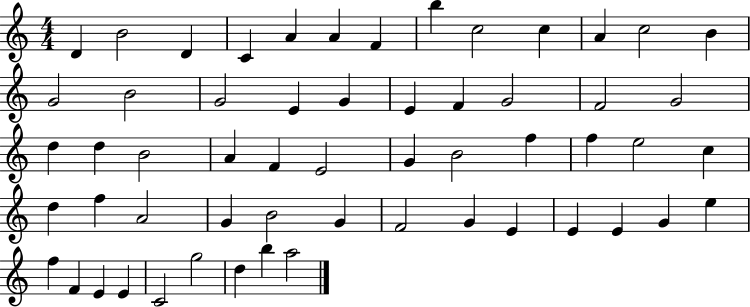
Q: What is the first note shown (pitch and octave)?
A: D4